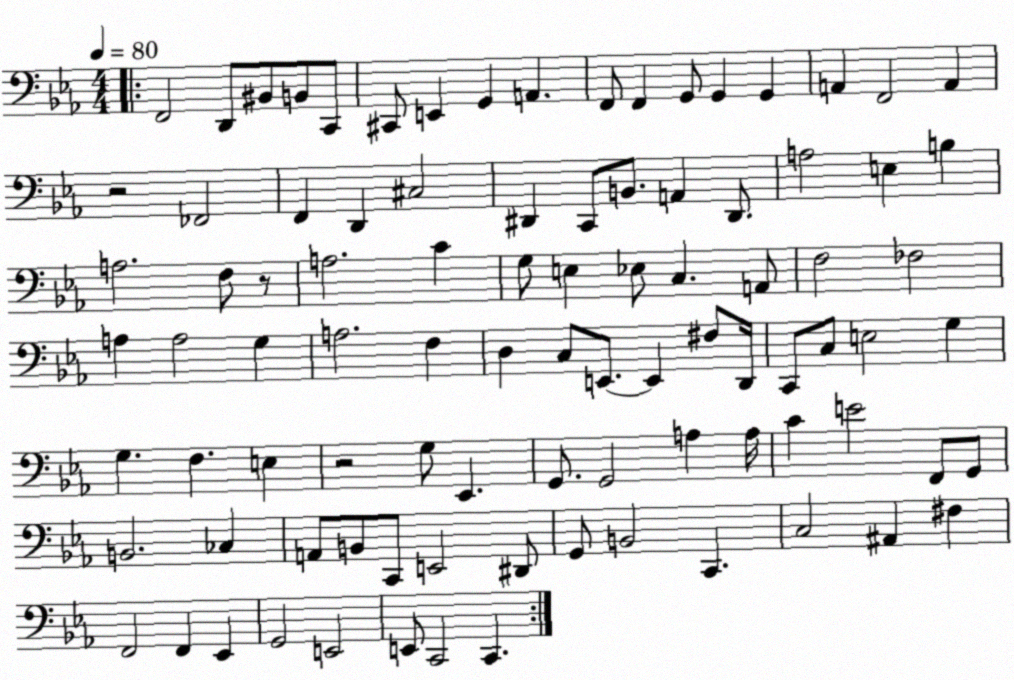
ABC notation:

X:1
T:
M:4/4
L:1/8
Q:1/4=80
K:Eb clef=bass
|: F,,4 D,, ^B,, =B,, C,, | ^C,, =E,,2 G,,2 =A,,3 | F,, F,,2 G,, G,,2 G,,2 | =A,,2 F,,4 =A,,2 |
z4 _F,,4 | F,,2 D,,2 ^C,4 | ^D,,2 C,, =B,,3/2 =A,,2 ^D,,3/2 | =A,4 =E,2 =B,2 |
=A,6 F, z | =A,6 C2 | G, =E,2 _E, C,3 =A,, | F,4 _F,4 |
=A,2 =A,4 G,2 | =A,6 F,2 | D,2 C, =E,,3/2- =E,,2 ^F, D,,/2 | C,, C, =E,4 G,2 |
G,3 F,3 =E,2 | z4 G, E,,3 | G,,3/2 G,,4 =A,2 =A,/2 | C2 =E4 F,, G,, |
=B,,6 _C,2 | =A,, =B,, C,, =E,,4 ^D,, | G,, =B,,4 C,,3 | C,4 ^A,,2 ^F,2 |
F,,4 F,,2 E,,2 | G,,4 =E,,4 | =E,, C,,4 C,,3 :|